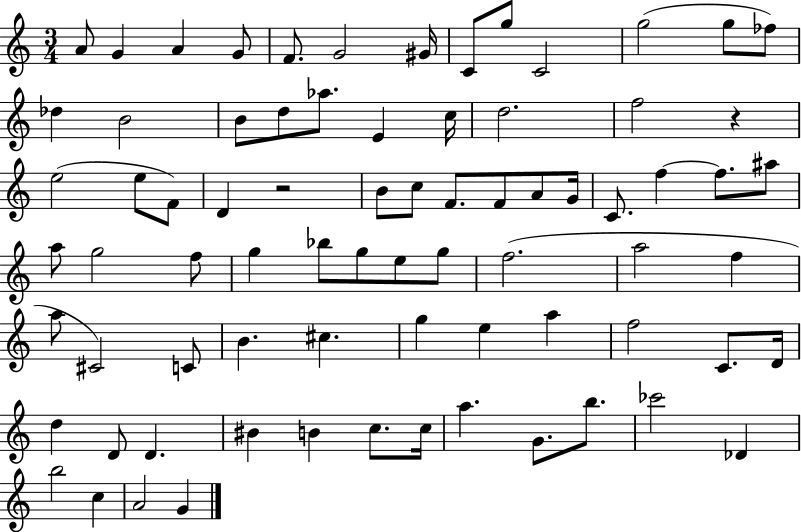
{
  \clef treble
  \numericTimeSignature
  \time 3/4
  \key c \major
  a'8 g'4 a'4 g'8 | f'8. g'2 gis'16 | c'8 g''8 c'2 | g''2( g''8 fes''8) | \break des''4 b'2 | b'8 d''8 aes''8. e'4 c''16 | d''2. | f''2 r4 | \break e''2( e''8 f'8) | d'4 r2 | b'8 c''8 f'8. f'8 a'8 g'16 | c'8. f''4~ f''8. ais''8 | \break a''8 g''2 f''8 | g''4 bes''8 g''8 e''8 g''8 | f''2.( | a''2 f''4 | \break a''8 cis'2) c'8 | b'4. cis''4. | g''4 e''4 a''4 | f''2 c'8. d'16 | \break d''4 d'8 d'4. | bis'4 b'4 c''8. c''16 | a''4. g'8. b''8. | ces'''2 des'4 | \break b''2 c''4 | a'2 g'4 | \bar "|."
}